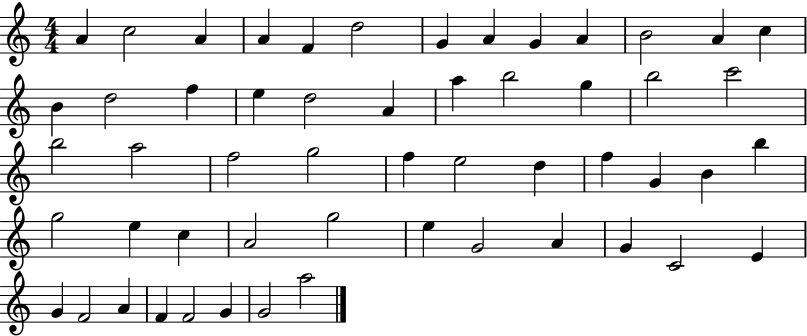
A4/q C5/h A4/q A4/q F4/q D5/h G4/q A4/q G4/q A4/q B4/h A4/q C5/q B4/q D5/h F5/q E5/q D5/h A4/q A5/q B5/h G5/q B5/h C6/h B5/h A5/h F5/h G5/h F5/q E5/h D5/q F5/q G4/q B4/q B5/q G5/h E5/q C5/q A4/h G5/h E5/q G4/h A4/q G4/q C4/h E4/q G4/q F4/h A4/q F4/q F4/h G4/q G4/h A5/h